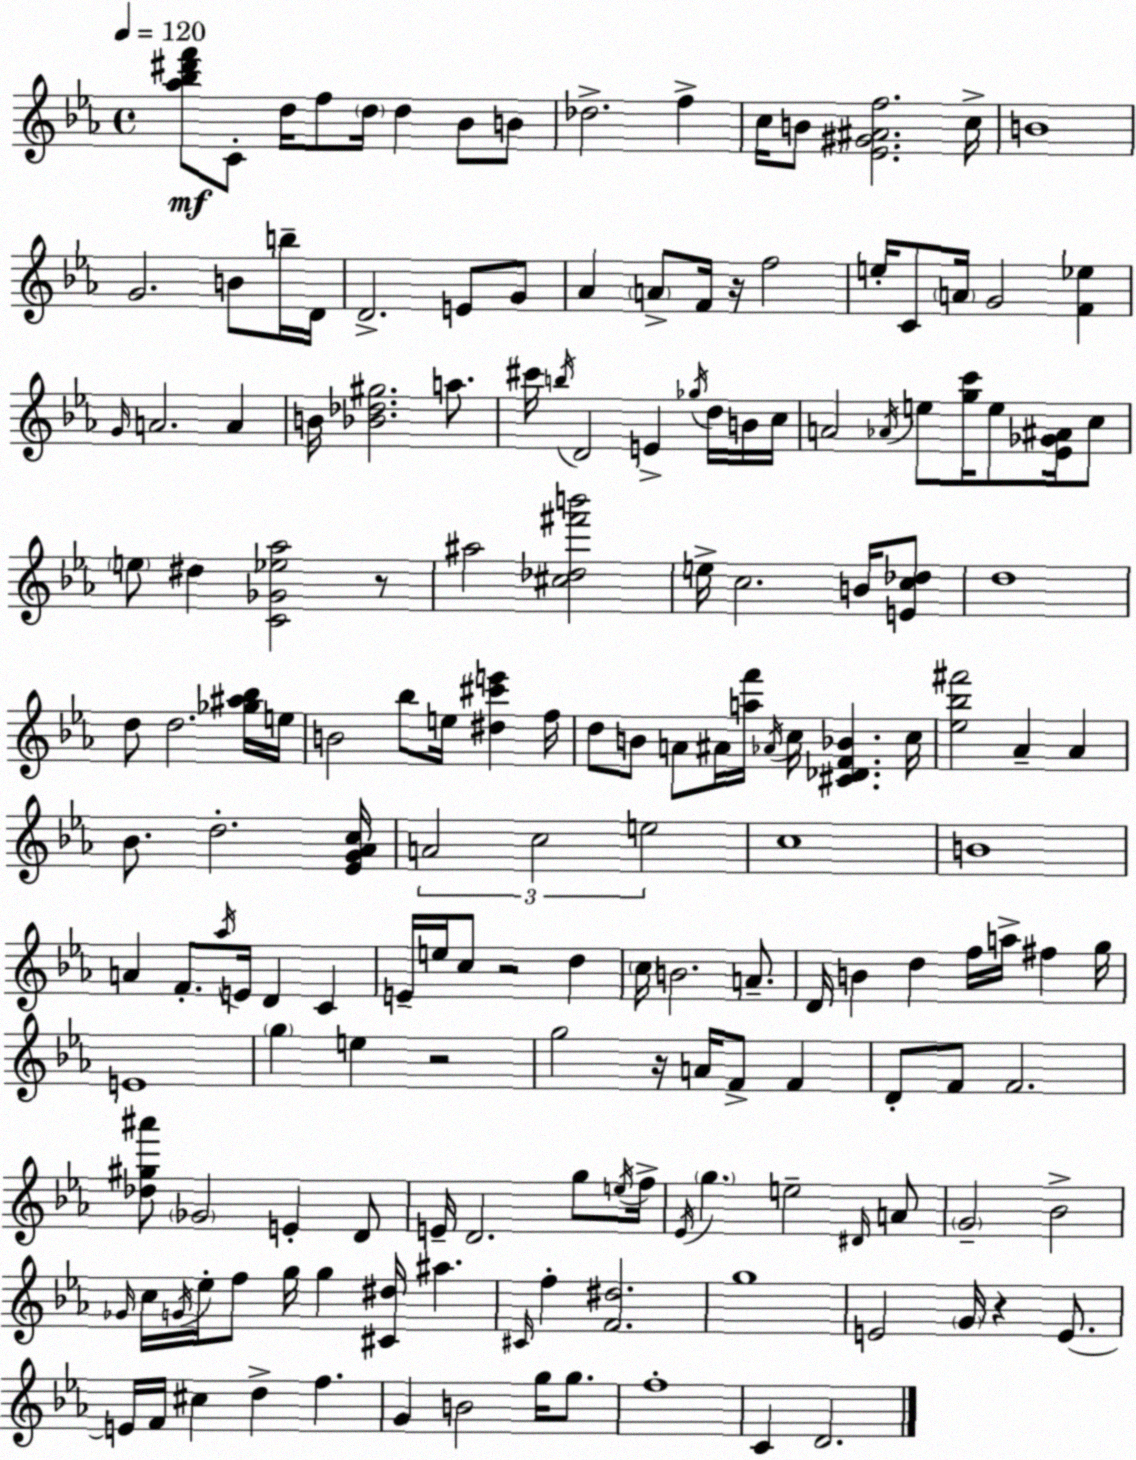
X:1
T:
M:C
L:1/8
Q:1/4=120
K:Eb
!mf![ab^d'f'] .C =d/2 f =d/2 =d2 B =B | !accent!_d6 !accent!f2 | c/2 =B [E^G^Af]6 !accent!c/2 | =B8 |
G6 =B !tenuto!=b/2 D/2 | !accent!D6 =E G | A2 !accent!=A F/2 z/2 f4 | .=e/2 C =A/2 G4 [F_e]2 |
{G/2} =A6 =A2 | =B/2 [_B_d^g]6 =a3/2 | ^c'/2 {/=b/2} D4 !accent!=E2 {/_g/2} d/2 =B/2 =c/2 | =A4 {/_A/2} =e [gc']/2 =e [_E_G^A]/2 c |
=e ^d2 [C_G_ea]4 z | ^a4 [^c_d^f'=b']4 | !accent!=e/2 c6 =B/2 [=Ec_d] | d8 |
d d6 [_g^ab]/2 =e/2 | =B4 _b =e/2 [^d^c'=e']2 f/2 | d =B =A ^A/2 [=af']/2 {/_A/2} c/2 [^C_DF_B]3 =c/2 | [eb^f']4 !tenuto!A2 A2 |
B3/2 .d6 [EGAc]/2 | (3=A4 c4 =e4 | c8 | =B8 |
=A2 .F3/2 {/_a/2} =E/2 D2 C2 | !tenuto!=E/2 =e/2 c z4 d2 | c/2 =B6 !tenuto!=A3/2 | D/2 =B2 d2 f/2 !accent!=a/2 ^f2 g/2 |
=E8 | g2 =e2 z4 | g4 z/2 =A/2 !accent!F F2 | .D F F6 |
[_d^g^a'] _G4 .=E2 =D | !tenuto!=E/2 D6 g {/=e/2} !accent!f/2 | {/E/2} g3 !tenuto!=e4 {^D/2} =A | !tenuto!G4 !accent!B4 |
{_G/2} c/2 {/=G/2} .e/2 f =g/2 =g2 [^C^d]/2 ^a3 | {^C/2} .f2 [F^d]6 | g8 | =E4 G/2 z2 =E3/2- |
=E/2 F/2 ^c2 !accent!d2 f3 | G2 =B4 g/2 g3/2 | .f8 | C2 D6 |]